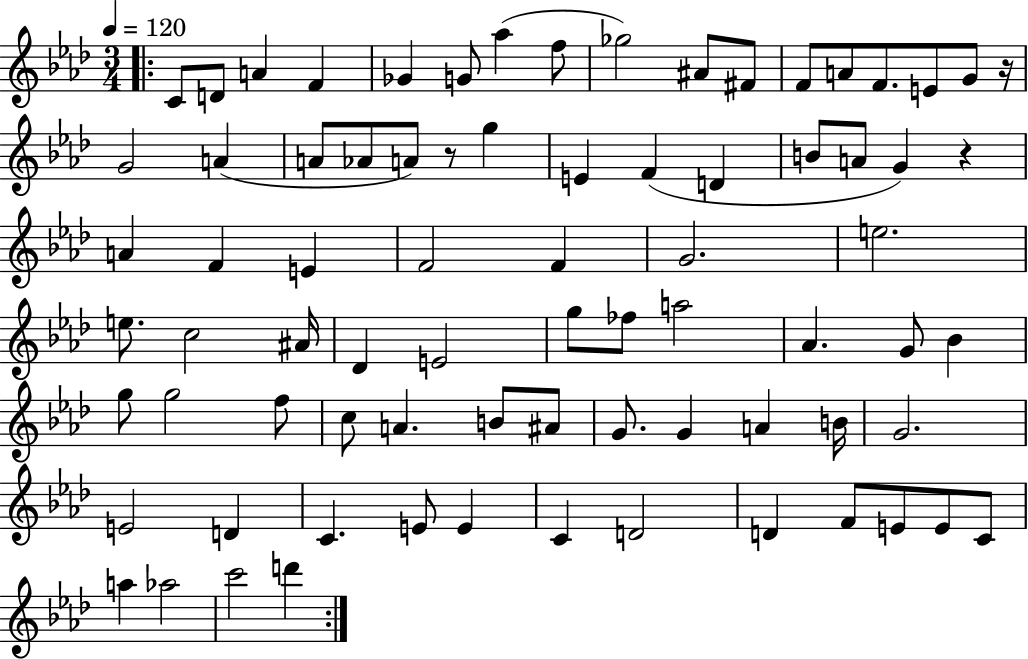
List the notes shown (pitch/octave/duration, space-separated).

C4/e D4/e A4/q F4/q Gb4/q G4/e Ab5/q F5/e Gb5/h A#4/e F#4/e F4/e A4/e F4/e. E4/e G4/e R/s G4/h A4/q A4/e Ab4/e A4/e R/e G5/q E4/q F4/q D4/q B4/e A4/e G4/q R/q A4/q F4/q E4/q F4/h F4/q G4/h. E5/h. E5/e. C5/h A#4/s Db4/q E4/h G5/e Fb5/e A5/h Ab4/q. G4/e Bb4/q G5/e G5/h F5/e C5/e A4/q. B4/e A#4/e G4/e. G4/q A4/q B4/s G4/h. E4/h D4/q C4/q. E4/e E4/q C4/q D4/h D4/q F4/e E4/e E4/e C4/e A5/q Ab5/h C6/h D6/q